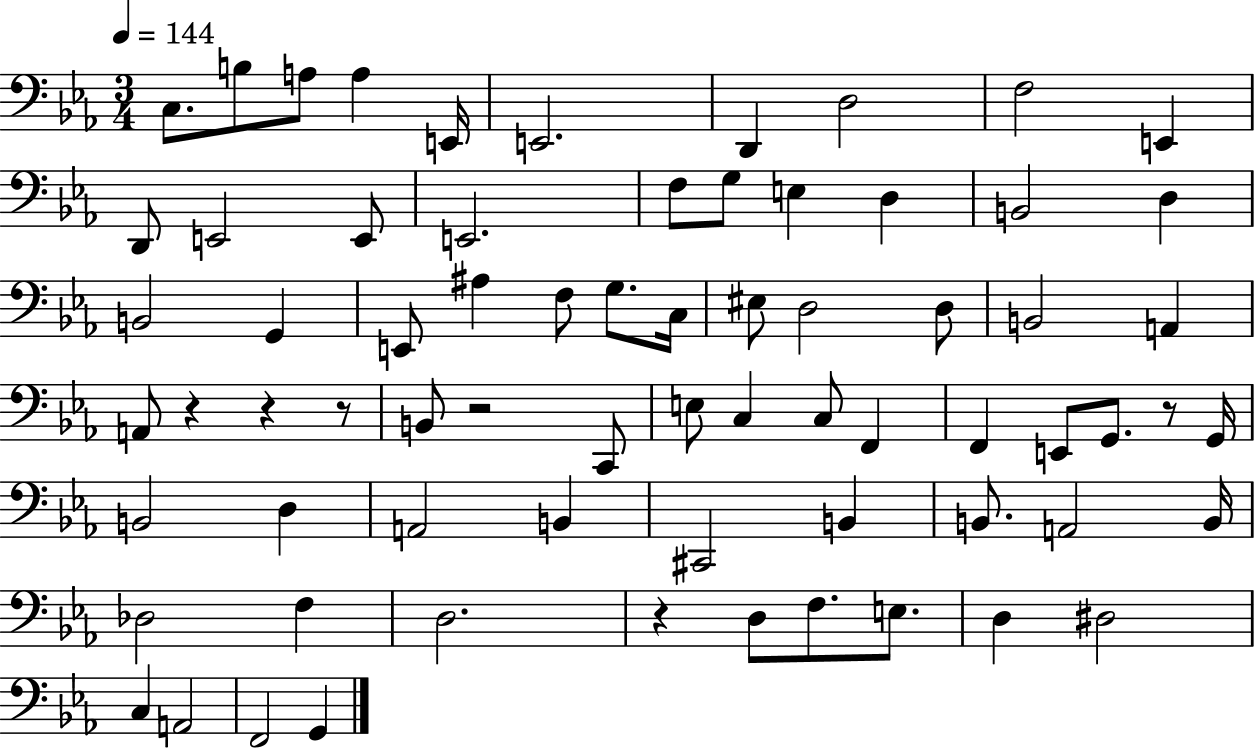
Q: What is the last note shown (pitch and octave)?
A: G2